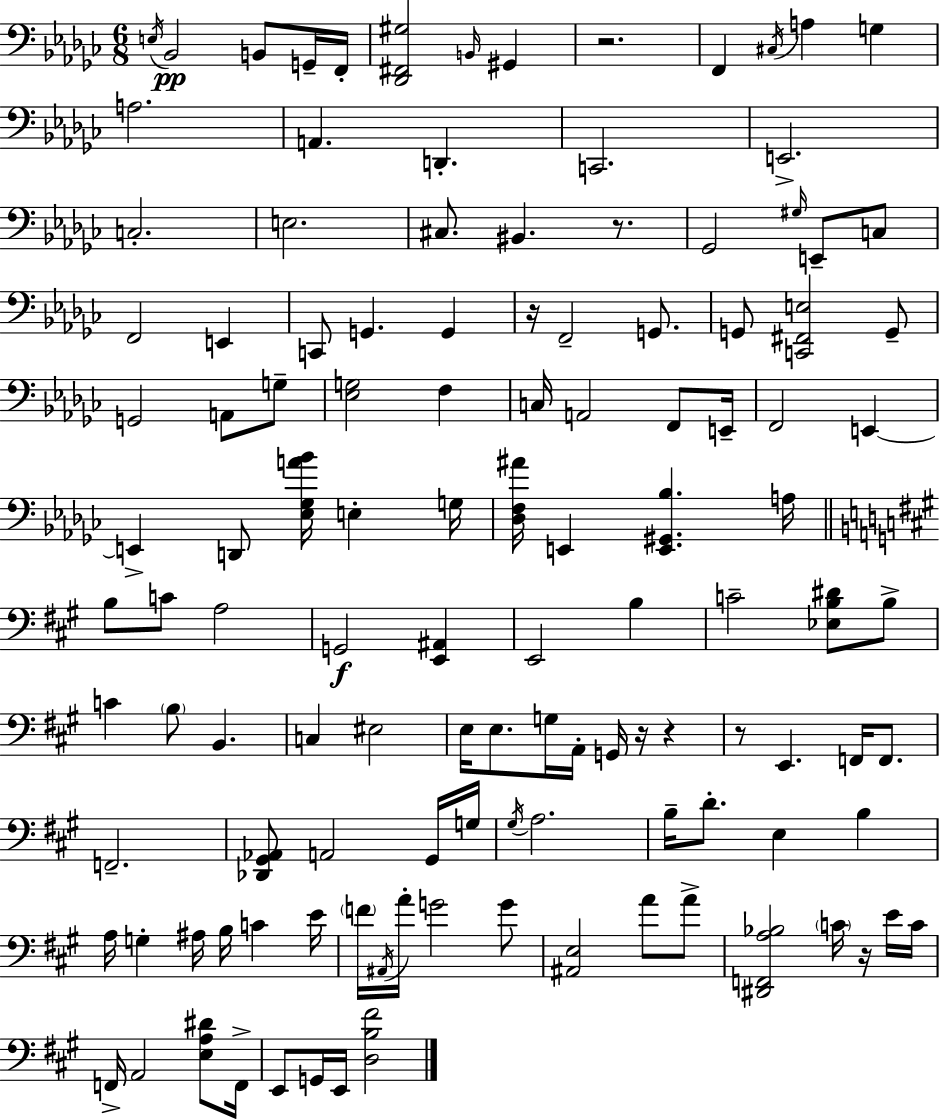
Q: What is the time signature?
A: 6/8